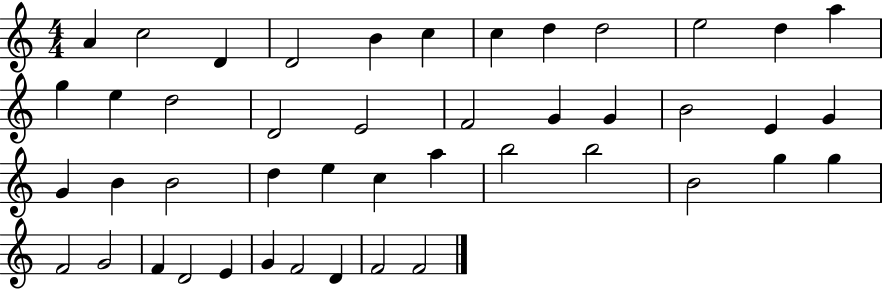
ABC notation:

X:1
T:
M:4/4
L:1/8
K:C
A2 c4 D2 | D4 B2 c2 | c2 d2 d4 | e4 d2 a2 |
g2 e2 d4 | D4 E4 | F4 G2 G2 | B4 E2 G2 |
G2 B2 B4 | d2 e2 c2 a2 | b4 b4 | B4 g2 g2 |
F4 G4 | F2 D4 E2 | G2 F4 D2 | F4 F4 |]